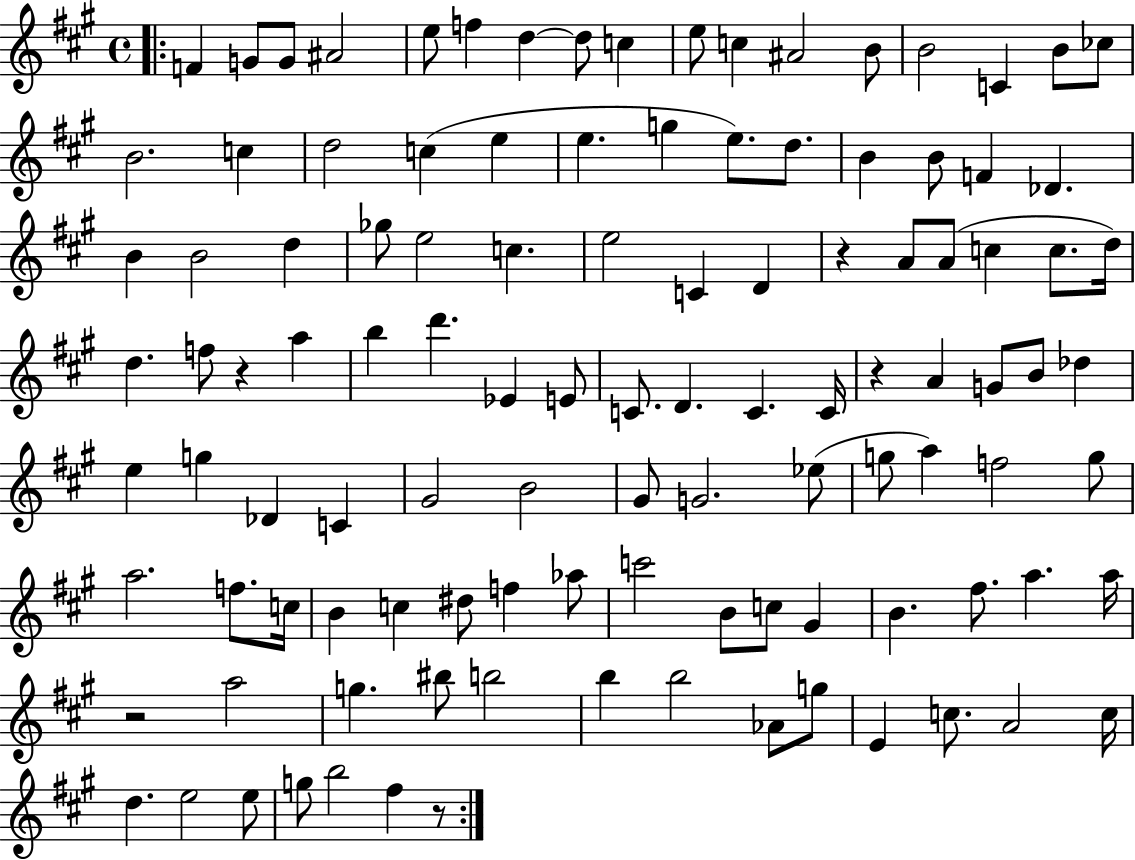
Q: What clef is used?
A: treble